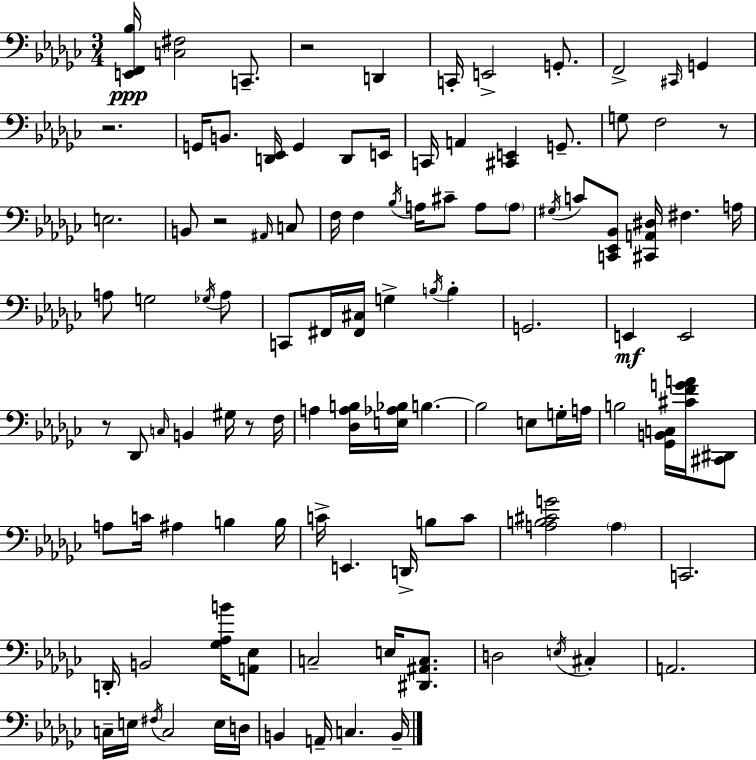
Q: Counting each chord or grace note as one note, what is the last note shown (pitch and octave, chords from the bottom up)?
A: B2